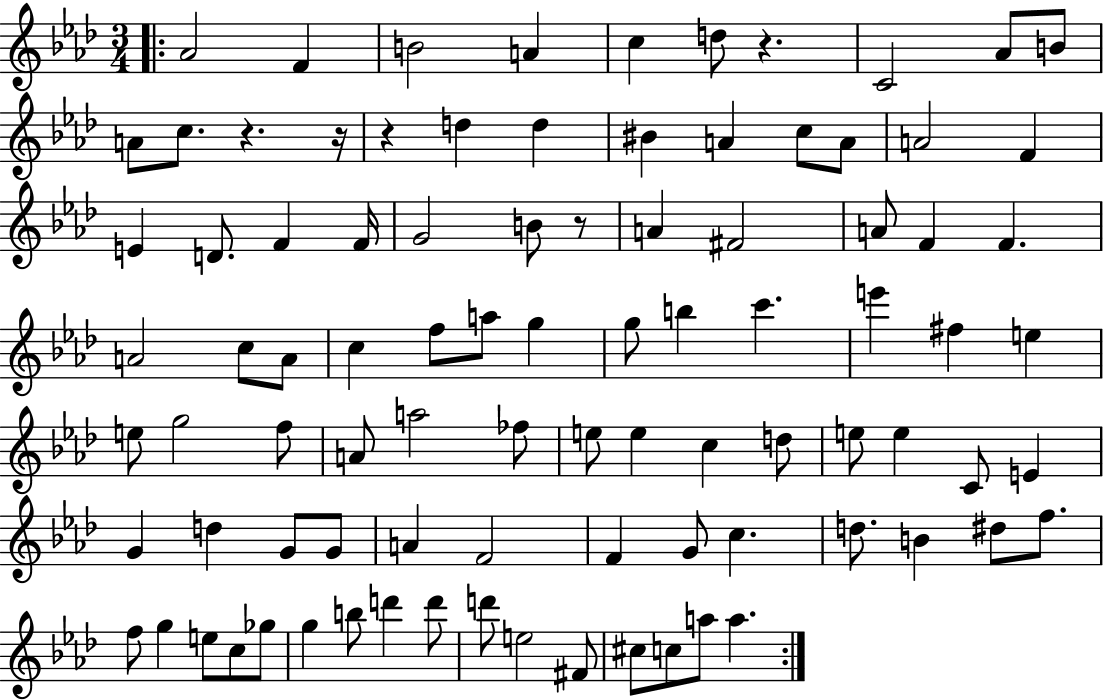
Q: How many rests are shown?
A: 5